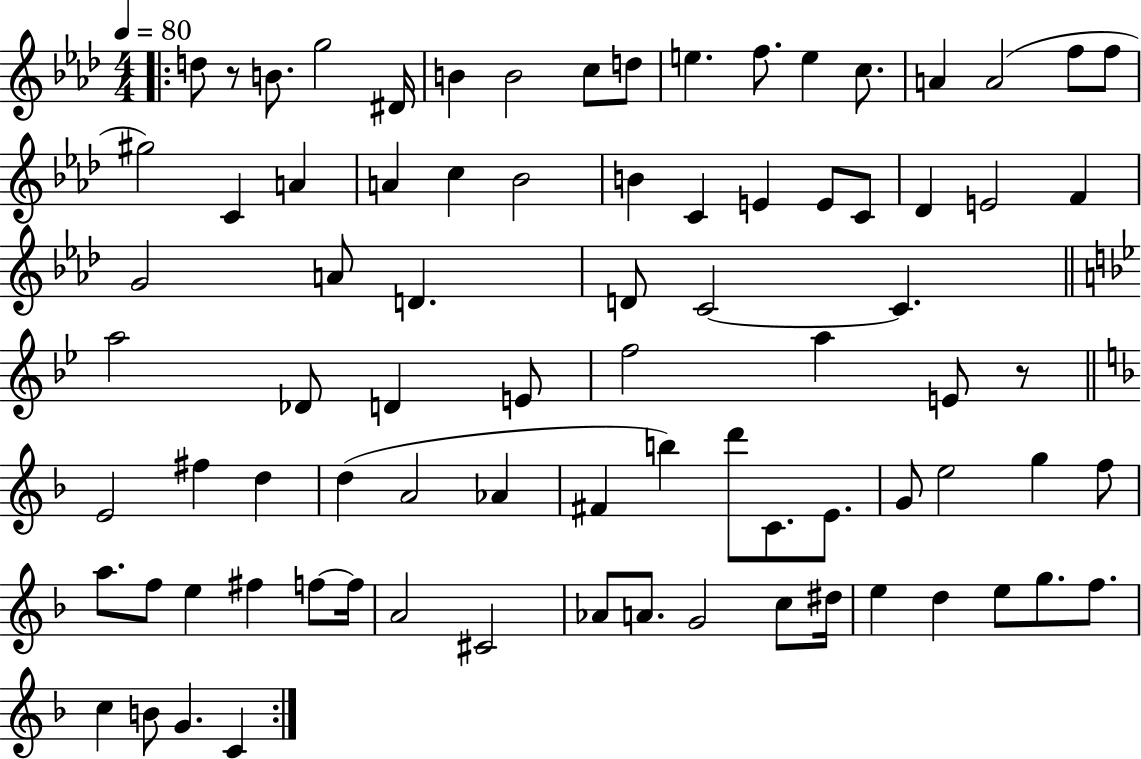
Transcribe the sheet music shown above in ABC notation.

X:1
T:
M:4/4
L:1/8
Q:1/4=80
K:Ab
|: =d z =B3/2 g4 ^D/2 | =B2 =B4 c =d | =e3 f3/2 =e2 c3/2 | =A2 (=A4 f f |
^g4) C2 =A2 | =A2 c2 B4 | =B2 C2 =E2 =E C | D2 =E4 F2 |
G4 =A =D3 | =D C4- C3 ||
K:Bb
a4 _D =D2 =E | f4 a2 =E z ||
K:Dm
E4 ^f2 d2 | (d2 A4 _A2 | ^F2 =b2) d' C3/2 E3/2 | G e4 g2 f |
a3/2 f e2 ^f2 =f- =f/2 | A4 ^C4 | _A =A3/2 G4 c ^d/2 | e2 d2 e g3/2 f3/2 |
c2 =B G3 C2 :|